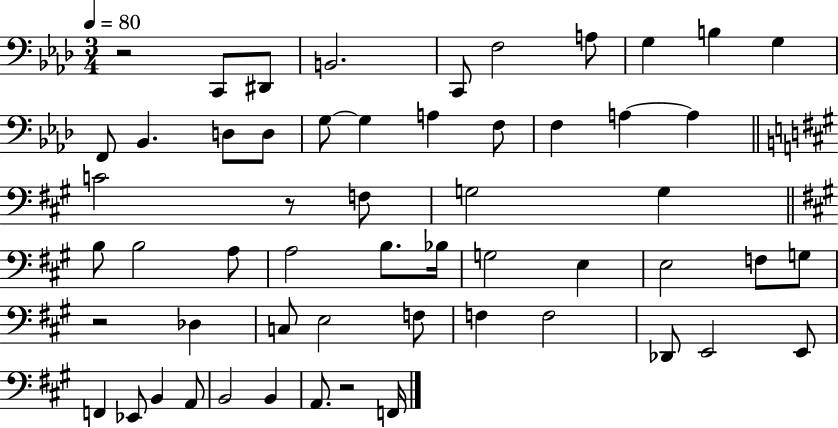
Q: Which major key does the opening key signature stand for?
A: Ab major